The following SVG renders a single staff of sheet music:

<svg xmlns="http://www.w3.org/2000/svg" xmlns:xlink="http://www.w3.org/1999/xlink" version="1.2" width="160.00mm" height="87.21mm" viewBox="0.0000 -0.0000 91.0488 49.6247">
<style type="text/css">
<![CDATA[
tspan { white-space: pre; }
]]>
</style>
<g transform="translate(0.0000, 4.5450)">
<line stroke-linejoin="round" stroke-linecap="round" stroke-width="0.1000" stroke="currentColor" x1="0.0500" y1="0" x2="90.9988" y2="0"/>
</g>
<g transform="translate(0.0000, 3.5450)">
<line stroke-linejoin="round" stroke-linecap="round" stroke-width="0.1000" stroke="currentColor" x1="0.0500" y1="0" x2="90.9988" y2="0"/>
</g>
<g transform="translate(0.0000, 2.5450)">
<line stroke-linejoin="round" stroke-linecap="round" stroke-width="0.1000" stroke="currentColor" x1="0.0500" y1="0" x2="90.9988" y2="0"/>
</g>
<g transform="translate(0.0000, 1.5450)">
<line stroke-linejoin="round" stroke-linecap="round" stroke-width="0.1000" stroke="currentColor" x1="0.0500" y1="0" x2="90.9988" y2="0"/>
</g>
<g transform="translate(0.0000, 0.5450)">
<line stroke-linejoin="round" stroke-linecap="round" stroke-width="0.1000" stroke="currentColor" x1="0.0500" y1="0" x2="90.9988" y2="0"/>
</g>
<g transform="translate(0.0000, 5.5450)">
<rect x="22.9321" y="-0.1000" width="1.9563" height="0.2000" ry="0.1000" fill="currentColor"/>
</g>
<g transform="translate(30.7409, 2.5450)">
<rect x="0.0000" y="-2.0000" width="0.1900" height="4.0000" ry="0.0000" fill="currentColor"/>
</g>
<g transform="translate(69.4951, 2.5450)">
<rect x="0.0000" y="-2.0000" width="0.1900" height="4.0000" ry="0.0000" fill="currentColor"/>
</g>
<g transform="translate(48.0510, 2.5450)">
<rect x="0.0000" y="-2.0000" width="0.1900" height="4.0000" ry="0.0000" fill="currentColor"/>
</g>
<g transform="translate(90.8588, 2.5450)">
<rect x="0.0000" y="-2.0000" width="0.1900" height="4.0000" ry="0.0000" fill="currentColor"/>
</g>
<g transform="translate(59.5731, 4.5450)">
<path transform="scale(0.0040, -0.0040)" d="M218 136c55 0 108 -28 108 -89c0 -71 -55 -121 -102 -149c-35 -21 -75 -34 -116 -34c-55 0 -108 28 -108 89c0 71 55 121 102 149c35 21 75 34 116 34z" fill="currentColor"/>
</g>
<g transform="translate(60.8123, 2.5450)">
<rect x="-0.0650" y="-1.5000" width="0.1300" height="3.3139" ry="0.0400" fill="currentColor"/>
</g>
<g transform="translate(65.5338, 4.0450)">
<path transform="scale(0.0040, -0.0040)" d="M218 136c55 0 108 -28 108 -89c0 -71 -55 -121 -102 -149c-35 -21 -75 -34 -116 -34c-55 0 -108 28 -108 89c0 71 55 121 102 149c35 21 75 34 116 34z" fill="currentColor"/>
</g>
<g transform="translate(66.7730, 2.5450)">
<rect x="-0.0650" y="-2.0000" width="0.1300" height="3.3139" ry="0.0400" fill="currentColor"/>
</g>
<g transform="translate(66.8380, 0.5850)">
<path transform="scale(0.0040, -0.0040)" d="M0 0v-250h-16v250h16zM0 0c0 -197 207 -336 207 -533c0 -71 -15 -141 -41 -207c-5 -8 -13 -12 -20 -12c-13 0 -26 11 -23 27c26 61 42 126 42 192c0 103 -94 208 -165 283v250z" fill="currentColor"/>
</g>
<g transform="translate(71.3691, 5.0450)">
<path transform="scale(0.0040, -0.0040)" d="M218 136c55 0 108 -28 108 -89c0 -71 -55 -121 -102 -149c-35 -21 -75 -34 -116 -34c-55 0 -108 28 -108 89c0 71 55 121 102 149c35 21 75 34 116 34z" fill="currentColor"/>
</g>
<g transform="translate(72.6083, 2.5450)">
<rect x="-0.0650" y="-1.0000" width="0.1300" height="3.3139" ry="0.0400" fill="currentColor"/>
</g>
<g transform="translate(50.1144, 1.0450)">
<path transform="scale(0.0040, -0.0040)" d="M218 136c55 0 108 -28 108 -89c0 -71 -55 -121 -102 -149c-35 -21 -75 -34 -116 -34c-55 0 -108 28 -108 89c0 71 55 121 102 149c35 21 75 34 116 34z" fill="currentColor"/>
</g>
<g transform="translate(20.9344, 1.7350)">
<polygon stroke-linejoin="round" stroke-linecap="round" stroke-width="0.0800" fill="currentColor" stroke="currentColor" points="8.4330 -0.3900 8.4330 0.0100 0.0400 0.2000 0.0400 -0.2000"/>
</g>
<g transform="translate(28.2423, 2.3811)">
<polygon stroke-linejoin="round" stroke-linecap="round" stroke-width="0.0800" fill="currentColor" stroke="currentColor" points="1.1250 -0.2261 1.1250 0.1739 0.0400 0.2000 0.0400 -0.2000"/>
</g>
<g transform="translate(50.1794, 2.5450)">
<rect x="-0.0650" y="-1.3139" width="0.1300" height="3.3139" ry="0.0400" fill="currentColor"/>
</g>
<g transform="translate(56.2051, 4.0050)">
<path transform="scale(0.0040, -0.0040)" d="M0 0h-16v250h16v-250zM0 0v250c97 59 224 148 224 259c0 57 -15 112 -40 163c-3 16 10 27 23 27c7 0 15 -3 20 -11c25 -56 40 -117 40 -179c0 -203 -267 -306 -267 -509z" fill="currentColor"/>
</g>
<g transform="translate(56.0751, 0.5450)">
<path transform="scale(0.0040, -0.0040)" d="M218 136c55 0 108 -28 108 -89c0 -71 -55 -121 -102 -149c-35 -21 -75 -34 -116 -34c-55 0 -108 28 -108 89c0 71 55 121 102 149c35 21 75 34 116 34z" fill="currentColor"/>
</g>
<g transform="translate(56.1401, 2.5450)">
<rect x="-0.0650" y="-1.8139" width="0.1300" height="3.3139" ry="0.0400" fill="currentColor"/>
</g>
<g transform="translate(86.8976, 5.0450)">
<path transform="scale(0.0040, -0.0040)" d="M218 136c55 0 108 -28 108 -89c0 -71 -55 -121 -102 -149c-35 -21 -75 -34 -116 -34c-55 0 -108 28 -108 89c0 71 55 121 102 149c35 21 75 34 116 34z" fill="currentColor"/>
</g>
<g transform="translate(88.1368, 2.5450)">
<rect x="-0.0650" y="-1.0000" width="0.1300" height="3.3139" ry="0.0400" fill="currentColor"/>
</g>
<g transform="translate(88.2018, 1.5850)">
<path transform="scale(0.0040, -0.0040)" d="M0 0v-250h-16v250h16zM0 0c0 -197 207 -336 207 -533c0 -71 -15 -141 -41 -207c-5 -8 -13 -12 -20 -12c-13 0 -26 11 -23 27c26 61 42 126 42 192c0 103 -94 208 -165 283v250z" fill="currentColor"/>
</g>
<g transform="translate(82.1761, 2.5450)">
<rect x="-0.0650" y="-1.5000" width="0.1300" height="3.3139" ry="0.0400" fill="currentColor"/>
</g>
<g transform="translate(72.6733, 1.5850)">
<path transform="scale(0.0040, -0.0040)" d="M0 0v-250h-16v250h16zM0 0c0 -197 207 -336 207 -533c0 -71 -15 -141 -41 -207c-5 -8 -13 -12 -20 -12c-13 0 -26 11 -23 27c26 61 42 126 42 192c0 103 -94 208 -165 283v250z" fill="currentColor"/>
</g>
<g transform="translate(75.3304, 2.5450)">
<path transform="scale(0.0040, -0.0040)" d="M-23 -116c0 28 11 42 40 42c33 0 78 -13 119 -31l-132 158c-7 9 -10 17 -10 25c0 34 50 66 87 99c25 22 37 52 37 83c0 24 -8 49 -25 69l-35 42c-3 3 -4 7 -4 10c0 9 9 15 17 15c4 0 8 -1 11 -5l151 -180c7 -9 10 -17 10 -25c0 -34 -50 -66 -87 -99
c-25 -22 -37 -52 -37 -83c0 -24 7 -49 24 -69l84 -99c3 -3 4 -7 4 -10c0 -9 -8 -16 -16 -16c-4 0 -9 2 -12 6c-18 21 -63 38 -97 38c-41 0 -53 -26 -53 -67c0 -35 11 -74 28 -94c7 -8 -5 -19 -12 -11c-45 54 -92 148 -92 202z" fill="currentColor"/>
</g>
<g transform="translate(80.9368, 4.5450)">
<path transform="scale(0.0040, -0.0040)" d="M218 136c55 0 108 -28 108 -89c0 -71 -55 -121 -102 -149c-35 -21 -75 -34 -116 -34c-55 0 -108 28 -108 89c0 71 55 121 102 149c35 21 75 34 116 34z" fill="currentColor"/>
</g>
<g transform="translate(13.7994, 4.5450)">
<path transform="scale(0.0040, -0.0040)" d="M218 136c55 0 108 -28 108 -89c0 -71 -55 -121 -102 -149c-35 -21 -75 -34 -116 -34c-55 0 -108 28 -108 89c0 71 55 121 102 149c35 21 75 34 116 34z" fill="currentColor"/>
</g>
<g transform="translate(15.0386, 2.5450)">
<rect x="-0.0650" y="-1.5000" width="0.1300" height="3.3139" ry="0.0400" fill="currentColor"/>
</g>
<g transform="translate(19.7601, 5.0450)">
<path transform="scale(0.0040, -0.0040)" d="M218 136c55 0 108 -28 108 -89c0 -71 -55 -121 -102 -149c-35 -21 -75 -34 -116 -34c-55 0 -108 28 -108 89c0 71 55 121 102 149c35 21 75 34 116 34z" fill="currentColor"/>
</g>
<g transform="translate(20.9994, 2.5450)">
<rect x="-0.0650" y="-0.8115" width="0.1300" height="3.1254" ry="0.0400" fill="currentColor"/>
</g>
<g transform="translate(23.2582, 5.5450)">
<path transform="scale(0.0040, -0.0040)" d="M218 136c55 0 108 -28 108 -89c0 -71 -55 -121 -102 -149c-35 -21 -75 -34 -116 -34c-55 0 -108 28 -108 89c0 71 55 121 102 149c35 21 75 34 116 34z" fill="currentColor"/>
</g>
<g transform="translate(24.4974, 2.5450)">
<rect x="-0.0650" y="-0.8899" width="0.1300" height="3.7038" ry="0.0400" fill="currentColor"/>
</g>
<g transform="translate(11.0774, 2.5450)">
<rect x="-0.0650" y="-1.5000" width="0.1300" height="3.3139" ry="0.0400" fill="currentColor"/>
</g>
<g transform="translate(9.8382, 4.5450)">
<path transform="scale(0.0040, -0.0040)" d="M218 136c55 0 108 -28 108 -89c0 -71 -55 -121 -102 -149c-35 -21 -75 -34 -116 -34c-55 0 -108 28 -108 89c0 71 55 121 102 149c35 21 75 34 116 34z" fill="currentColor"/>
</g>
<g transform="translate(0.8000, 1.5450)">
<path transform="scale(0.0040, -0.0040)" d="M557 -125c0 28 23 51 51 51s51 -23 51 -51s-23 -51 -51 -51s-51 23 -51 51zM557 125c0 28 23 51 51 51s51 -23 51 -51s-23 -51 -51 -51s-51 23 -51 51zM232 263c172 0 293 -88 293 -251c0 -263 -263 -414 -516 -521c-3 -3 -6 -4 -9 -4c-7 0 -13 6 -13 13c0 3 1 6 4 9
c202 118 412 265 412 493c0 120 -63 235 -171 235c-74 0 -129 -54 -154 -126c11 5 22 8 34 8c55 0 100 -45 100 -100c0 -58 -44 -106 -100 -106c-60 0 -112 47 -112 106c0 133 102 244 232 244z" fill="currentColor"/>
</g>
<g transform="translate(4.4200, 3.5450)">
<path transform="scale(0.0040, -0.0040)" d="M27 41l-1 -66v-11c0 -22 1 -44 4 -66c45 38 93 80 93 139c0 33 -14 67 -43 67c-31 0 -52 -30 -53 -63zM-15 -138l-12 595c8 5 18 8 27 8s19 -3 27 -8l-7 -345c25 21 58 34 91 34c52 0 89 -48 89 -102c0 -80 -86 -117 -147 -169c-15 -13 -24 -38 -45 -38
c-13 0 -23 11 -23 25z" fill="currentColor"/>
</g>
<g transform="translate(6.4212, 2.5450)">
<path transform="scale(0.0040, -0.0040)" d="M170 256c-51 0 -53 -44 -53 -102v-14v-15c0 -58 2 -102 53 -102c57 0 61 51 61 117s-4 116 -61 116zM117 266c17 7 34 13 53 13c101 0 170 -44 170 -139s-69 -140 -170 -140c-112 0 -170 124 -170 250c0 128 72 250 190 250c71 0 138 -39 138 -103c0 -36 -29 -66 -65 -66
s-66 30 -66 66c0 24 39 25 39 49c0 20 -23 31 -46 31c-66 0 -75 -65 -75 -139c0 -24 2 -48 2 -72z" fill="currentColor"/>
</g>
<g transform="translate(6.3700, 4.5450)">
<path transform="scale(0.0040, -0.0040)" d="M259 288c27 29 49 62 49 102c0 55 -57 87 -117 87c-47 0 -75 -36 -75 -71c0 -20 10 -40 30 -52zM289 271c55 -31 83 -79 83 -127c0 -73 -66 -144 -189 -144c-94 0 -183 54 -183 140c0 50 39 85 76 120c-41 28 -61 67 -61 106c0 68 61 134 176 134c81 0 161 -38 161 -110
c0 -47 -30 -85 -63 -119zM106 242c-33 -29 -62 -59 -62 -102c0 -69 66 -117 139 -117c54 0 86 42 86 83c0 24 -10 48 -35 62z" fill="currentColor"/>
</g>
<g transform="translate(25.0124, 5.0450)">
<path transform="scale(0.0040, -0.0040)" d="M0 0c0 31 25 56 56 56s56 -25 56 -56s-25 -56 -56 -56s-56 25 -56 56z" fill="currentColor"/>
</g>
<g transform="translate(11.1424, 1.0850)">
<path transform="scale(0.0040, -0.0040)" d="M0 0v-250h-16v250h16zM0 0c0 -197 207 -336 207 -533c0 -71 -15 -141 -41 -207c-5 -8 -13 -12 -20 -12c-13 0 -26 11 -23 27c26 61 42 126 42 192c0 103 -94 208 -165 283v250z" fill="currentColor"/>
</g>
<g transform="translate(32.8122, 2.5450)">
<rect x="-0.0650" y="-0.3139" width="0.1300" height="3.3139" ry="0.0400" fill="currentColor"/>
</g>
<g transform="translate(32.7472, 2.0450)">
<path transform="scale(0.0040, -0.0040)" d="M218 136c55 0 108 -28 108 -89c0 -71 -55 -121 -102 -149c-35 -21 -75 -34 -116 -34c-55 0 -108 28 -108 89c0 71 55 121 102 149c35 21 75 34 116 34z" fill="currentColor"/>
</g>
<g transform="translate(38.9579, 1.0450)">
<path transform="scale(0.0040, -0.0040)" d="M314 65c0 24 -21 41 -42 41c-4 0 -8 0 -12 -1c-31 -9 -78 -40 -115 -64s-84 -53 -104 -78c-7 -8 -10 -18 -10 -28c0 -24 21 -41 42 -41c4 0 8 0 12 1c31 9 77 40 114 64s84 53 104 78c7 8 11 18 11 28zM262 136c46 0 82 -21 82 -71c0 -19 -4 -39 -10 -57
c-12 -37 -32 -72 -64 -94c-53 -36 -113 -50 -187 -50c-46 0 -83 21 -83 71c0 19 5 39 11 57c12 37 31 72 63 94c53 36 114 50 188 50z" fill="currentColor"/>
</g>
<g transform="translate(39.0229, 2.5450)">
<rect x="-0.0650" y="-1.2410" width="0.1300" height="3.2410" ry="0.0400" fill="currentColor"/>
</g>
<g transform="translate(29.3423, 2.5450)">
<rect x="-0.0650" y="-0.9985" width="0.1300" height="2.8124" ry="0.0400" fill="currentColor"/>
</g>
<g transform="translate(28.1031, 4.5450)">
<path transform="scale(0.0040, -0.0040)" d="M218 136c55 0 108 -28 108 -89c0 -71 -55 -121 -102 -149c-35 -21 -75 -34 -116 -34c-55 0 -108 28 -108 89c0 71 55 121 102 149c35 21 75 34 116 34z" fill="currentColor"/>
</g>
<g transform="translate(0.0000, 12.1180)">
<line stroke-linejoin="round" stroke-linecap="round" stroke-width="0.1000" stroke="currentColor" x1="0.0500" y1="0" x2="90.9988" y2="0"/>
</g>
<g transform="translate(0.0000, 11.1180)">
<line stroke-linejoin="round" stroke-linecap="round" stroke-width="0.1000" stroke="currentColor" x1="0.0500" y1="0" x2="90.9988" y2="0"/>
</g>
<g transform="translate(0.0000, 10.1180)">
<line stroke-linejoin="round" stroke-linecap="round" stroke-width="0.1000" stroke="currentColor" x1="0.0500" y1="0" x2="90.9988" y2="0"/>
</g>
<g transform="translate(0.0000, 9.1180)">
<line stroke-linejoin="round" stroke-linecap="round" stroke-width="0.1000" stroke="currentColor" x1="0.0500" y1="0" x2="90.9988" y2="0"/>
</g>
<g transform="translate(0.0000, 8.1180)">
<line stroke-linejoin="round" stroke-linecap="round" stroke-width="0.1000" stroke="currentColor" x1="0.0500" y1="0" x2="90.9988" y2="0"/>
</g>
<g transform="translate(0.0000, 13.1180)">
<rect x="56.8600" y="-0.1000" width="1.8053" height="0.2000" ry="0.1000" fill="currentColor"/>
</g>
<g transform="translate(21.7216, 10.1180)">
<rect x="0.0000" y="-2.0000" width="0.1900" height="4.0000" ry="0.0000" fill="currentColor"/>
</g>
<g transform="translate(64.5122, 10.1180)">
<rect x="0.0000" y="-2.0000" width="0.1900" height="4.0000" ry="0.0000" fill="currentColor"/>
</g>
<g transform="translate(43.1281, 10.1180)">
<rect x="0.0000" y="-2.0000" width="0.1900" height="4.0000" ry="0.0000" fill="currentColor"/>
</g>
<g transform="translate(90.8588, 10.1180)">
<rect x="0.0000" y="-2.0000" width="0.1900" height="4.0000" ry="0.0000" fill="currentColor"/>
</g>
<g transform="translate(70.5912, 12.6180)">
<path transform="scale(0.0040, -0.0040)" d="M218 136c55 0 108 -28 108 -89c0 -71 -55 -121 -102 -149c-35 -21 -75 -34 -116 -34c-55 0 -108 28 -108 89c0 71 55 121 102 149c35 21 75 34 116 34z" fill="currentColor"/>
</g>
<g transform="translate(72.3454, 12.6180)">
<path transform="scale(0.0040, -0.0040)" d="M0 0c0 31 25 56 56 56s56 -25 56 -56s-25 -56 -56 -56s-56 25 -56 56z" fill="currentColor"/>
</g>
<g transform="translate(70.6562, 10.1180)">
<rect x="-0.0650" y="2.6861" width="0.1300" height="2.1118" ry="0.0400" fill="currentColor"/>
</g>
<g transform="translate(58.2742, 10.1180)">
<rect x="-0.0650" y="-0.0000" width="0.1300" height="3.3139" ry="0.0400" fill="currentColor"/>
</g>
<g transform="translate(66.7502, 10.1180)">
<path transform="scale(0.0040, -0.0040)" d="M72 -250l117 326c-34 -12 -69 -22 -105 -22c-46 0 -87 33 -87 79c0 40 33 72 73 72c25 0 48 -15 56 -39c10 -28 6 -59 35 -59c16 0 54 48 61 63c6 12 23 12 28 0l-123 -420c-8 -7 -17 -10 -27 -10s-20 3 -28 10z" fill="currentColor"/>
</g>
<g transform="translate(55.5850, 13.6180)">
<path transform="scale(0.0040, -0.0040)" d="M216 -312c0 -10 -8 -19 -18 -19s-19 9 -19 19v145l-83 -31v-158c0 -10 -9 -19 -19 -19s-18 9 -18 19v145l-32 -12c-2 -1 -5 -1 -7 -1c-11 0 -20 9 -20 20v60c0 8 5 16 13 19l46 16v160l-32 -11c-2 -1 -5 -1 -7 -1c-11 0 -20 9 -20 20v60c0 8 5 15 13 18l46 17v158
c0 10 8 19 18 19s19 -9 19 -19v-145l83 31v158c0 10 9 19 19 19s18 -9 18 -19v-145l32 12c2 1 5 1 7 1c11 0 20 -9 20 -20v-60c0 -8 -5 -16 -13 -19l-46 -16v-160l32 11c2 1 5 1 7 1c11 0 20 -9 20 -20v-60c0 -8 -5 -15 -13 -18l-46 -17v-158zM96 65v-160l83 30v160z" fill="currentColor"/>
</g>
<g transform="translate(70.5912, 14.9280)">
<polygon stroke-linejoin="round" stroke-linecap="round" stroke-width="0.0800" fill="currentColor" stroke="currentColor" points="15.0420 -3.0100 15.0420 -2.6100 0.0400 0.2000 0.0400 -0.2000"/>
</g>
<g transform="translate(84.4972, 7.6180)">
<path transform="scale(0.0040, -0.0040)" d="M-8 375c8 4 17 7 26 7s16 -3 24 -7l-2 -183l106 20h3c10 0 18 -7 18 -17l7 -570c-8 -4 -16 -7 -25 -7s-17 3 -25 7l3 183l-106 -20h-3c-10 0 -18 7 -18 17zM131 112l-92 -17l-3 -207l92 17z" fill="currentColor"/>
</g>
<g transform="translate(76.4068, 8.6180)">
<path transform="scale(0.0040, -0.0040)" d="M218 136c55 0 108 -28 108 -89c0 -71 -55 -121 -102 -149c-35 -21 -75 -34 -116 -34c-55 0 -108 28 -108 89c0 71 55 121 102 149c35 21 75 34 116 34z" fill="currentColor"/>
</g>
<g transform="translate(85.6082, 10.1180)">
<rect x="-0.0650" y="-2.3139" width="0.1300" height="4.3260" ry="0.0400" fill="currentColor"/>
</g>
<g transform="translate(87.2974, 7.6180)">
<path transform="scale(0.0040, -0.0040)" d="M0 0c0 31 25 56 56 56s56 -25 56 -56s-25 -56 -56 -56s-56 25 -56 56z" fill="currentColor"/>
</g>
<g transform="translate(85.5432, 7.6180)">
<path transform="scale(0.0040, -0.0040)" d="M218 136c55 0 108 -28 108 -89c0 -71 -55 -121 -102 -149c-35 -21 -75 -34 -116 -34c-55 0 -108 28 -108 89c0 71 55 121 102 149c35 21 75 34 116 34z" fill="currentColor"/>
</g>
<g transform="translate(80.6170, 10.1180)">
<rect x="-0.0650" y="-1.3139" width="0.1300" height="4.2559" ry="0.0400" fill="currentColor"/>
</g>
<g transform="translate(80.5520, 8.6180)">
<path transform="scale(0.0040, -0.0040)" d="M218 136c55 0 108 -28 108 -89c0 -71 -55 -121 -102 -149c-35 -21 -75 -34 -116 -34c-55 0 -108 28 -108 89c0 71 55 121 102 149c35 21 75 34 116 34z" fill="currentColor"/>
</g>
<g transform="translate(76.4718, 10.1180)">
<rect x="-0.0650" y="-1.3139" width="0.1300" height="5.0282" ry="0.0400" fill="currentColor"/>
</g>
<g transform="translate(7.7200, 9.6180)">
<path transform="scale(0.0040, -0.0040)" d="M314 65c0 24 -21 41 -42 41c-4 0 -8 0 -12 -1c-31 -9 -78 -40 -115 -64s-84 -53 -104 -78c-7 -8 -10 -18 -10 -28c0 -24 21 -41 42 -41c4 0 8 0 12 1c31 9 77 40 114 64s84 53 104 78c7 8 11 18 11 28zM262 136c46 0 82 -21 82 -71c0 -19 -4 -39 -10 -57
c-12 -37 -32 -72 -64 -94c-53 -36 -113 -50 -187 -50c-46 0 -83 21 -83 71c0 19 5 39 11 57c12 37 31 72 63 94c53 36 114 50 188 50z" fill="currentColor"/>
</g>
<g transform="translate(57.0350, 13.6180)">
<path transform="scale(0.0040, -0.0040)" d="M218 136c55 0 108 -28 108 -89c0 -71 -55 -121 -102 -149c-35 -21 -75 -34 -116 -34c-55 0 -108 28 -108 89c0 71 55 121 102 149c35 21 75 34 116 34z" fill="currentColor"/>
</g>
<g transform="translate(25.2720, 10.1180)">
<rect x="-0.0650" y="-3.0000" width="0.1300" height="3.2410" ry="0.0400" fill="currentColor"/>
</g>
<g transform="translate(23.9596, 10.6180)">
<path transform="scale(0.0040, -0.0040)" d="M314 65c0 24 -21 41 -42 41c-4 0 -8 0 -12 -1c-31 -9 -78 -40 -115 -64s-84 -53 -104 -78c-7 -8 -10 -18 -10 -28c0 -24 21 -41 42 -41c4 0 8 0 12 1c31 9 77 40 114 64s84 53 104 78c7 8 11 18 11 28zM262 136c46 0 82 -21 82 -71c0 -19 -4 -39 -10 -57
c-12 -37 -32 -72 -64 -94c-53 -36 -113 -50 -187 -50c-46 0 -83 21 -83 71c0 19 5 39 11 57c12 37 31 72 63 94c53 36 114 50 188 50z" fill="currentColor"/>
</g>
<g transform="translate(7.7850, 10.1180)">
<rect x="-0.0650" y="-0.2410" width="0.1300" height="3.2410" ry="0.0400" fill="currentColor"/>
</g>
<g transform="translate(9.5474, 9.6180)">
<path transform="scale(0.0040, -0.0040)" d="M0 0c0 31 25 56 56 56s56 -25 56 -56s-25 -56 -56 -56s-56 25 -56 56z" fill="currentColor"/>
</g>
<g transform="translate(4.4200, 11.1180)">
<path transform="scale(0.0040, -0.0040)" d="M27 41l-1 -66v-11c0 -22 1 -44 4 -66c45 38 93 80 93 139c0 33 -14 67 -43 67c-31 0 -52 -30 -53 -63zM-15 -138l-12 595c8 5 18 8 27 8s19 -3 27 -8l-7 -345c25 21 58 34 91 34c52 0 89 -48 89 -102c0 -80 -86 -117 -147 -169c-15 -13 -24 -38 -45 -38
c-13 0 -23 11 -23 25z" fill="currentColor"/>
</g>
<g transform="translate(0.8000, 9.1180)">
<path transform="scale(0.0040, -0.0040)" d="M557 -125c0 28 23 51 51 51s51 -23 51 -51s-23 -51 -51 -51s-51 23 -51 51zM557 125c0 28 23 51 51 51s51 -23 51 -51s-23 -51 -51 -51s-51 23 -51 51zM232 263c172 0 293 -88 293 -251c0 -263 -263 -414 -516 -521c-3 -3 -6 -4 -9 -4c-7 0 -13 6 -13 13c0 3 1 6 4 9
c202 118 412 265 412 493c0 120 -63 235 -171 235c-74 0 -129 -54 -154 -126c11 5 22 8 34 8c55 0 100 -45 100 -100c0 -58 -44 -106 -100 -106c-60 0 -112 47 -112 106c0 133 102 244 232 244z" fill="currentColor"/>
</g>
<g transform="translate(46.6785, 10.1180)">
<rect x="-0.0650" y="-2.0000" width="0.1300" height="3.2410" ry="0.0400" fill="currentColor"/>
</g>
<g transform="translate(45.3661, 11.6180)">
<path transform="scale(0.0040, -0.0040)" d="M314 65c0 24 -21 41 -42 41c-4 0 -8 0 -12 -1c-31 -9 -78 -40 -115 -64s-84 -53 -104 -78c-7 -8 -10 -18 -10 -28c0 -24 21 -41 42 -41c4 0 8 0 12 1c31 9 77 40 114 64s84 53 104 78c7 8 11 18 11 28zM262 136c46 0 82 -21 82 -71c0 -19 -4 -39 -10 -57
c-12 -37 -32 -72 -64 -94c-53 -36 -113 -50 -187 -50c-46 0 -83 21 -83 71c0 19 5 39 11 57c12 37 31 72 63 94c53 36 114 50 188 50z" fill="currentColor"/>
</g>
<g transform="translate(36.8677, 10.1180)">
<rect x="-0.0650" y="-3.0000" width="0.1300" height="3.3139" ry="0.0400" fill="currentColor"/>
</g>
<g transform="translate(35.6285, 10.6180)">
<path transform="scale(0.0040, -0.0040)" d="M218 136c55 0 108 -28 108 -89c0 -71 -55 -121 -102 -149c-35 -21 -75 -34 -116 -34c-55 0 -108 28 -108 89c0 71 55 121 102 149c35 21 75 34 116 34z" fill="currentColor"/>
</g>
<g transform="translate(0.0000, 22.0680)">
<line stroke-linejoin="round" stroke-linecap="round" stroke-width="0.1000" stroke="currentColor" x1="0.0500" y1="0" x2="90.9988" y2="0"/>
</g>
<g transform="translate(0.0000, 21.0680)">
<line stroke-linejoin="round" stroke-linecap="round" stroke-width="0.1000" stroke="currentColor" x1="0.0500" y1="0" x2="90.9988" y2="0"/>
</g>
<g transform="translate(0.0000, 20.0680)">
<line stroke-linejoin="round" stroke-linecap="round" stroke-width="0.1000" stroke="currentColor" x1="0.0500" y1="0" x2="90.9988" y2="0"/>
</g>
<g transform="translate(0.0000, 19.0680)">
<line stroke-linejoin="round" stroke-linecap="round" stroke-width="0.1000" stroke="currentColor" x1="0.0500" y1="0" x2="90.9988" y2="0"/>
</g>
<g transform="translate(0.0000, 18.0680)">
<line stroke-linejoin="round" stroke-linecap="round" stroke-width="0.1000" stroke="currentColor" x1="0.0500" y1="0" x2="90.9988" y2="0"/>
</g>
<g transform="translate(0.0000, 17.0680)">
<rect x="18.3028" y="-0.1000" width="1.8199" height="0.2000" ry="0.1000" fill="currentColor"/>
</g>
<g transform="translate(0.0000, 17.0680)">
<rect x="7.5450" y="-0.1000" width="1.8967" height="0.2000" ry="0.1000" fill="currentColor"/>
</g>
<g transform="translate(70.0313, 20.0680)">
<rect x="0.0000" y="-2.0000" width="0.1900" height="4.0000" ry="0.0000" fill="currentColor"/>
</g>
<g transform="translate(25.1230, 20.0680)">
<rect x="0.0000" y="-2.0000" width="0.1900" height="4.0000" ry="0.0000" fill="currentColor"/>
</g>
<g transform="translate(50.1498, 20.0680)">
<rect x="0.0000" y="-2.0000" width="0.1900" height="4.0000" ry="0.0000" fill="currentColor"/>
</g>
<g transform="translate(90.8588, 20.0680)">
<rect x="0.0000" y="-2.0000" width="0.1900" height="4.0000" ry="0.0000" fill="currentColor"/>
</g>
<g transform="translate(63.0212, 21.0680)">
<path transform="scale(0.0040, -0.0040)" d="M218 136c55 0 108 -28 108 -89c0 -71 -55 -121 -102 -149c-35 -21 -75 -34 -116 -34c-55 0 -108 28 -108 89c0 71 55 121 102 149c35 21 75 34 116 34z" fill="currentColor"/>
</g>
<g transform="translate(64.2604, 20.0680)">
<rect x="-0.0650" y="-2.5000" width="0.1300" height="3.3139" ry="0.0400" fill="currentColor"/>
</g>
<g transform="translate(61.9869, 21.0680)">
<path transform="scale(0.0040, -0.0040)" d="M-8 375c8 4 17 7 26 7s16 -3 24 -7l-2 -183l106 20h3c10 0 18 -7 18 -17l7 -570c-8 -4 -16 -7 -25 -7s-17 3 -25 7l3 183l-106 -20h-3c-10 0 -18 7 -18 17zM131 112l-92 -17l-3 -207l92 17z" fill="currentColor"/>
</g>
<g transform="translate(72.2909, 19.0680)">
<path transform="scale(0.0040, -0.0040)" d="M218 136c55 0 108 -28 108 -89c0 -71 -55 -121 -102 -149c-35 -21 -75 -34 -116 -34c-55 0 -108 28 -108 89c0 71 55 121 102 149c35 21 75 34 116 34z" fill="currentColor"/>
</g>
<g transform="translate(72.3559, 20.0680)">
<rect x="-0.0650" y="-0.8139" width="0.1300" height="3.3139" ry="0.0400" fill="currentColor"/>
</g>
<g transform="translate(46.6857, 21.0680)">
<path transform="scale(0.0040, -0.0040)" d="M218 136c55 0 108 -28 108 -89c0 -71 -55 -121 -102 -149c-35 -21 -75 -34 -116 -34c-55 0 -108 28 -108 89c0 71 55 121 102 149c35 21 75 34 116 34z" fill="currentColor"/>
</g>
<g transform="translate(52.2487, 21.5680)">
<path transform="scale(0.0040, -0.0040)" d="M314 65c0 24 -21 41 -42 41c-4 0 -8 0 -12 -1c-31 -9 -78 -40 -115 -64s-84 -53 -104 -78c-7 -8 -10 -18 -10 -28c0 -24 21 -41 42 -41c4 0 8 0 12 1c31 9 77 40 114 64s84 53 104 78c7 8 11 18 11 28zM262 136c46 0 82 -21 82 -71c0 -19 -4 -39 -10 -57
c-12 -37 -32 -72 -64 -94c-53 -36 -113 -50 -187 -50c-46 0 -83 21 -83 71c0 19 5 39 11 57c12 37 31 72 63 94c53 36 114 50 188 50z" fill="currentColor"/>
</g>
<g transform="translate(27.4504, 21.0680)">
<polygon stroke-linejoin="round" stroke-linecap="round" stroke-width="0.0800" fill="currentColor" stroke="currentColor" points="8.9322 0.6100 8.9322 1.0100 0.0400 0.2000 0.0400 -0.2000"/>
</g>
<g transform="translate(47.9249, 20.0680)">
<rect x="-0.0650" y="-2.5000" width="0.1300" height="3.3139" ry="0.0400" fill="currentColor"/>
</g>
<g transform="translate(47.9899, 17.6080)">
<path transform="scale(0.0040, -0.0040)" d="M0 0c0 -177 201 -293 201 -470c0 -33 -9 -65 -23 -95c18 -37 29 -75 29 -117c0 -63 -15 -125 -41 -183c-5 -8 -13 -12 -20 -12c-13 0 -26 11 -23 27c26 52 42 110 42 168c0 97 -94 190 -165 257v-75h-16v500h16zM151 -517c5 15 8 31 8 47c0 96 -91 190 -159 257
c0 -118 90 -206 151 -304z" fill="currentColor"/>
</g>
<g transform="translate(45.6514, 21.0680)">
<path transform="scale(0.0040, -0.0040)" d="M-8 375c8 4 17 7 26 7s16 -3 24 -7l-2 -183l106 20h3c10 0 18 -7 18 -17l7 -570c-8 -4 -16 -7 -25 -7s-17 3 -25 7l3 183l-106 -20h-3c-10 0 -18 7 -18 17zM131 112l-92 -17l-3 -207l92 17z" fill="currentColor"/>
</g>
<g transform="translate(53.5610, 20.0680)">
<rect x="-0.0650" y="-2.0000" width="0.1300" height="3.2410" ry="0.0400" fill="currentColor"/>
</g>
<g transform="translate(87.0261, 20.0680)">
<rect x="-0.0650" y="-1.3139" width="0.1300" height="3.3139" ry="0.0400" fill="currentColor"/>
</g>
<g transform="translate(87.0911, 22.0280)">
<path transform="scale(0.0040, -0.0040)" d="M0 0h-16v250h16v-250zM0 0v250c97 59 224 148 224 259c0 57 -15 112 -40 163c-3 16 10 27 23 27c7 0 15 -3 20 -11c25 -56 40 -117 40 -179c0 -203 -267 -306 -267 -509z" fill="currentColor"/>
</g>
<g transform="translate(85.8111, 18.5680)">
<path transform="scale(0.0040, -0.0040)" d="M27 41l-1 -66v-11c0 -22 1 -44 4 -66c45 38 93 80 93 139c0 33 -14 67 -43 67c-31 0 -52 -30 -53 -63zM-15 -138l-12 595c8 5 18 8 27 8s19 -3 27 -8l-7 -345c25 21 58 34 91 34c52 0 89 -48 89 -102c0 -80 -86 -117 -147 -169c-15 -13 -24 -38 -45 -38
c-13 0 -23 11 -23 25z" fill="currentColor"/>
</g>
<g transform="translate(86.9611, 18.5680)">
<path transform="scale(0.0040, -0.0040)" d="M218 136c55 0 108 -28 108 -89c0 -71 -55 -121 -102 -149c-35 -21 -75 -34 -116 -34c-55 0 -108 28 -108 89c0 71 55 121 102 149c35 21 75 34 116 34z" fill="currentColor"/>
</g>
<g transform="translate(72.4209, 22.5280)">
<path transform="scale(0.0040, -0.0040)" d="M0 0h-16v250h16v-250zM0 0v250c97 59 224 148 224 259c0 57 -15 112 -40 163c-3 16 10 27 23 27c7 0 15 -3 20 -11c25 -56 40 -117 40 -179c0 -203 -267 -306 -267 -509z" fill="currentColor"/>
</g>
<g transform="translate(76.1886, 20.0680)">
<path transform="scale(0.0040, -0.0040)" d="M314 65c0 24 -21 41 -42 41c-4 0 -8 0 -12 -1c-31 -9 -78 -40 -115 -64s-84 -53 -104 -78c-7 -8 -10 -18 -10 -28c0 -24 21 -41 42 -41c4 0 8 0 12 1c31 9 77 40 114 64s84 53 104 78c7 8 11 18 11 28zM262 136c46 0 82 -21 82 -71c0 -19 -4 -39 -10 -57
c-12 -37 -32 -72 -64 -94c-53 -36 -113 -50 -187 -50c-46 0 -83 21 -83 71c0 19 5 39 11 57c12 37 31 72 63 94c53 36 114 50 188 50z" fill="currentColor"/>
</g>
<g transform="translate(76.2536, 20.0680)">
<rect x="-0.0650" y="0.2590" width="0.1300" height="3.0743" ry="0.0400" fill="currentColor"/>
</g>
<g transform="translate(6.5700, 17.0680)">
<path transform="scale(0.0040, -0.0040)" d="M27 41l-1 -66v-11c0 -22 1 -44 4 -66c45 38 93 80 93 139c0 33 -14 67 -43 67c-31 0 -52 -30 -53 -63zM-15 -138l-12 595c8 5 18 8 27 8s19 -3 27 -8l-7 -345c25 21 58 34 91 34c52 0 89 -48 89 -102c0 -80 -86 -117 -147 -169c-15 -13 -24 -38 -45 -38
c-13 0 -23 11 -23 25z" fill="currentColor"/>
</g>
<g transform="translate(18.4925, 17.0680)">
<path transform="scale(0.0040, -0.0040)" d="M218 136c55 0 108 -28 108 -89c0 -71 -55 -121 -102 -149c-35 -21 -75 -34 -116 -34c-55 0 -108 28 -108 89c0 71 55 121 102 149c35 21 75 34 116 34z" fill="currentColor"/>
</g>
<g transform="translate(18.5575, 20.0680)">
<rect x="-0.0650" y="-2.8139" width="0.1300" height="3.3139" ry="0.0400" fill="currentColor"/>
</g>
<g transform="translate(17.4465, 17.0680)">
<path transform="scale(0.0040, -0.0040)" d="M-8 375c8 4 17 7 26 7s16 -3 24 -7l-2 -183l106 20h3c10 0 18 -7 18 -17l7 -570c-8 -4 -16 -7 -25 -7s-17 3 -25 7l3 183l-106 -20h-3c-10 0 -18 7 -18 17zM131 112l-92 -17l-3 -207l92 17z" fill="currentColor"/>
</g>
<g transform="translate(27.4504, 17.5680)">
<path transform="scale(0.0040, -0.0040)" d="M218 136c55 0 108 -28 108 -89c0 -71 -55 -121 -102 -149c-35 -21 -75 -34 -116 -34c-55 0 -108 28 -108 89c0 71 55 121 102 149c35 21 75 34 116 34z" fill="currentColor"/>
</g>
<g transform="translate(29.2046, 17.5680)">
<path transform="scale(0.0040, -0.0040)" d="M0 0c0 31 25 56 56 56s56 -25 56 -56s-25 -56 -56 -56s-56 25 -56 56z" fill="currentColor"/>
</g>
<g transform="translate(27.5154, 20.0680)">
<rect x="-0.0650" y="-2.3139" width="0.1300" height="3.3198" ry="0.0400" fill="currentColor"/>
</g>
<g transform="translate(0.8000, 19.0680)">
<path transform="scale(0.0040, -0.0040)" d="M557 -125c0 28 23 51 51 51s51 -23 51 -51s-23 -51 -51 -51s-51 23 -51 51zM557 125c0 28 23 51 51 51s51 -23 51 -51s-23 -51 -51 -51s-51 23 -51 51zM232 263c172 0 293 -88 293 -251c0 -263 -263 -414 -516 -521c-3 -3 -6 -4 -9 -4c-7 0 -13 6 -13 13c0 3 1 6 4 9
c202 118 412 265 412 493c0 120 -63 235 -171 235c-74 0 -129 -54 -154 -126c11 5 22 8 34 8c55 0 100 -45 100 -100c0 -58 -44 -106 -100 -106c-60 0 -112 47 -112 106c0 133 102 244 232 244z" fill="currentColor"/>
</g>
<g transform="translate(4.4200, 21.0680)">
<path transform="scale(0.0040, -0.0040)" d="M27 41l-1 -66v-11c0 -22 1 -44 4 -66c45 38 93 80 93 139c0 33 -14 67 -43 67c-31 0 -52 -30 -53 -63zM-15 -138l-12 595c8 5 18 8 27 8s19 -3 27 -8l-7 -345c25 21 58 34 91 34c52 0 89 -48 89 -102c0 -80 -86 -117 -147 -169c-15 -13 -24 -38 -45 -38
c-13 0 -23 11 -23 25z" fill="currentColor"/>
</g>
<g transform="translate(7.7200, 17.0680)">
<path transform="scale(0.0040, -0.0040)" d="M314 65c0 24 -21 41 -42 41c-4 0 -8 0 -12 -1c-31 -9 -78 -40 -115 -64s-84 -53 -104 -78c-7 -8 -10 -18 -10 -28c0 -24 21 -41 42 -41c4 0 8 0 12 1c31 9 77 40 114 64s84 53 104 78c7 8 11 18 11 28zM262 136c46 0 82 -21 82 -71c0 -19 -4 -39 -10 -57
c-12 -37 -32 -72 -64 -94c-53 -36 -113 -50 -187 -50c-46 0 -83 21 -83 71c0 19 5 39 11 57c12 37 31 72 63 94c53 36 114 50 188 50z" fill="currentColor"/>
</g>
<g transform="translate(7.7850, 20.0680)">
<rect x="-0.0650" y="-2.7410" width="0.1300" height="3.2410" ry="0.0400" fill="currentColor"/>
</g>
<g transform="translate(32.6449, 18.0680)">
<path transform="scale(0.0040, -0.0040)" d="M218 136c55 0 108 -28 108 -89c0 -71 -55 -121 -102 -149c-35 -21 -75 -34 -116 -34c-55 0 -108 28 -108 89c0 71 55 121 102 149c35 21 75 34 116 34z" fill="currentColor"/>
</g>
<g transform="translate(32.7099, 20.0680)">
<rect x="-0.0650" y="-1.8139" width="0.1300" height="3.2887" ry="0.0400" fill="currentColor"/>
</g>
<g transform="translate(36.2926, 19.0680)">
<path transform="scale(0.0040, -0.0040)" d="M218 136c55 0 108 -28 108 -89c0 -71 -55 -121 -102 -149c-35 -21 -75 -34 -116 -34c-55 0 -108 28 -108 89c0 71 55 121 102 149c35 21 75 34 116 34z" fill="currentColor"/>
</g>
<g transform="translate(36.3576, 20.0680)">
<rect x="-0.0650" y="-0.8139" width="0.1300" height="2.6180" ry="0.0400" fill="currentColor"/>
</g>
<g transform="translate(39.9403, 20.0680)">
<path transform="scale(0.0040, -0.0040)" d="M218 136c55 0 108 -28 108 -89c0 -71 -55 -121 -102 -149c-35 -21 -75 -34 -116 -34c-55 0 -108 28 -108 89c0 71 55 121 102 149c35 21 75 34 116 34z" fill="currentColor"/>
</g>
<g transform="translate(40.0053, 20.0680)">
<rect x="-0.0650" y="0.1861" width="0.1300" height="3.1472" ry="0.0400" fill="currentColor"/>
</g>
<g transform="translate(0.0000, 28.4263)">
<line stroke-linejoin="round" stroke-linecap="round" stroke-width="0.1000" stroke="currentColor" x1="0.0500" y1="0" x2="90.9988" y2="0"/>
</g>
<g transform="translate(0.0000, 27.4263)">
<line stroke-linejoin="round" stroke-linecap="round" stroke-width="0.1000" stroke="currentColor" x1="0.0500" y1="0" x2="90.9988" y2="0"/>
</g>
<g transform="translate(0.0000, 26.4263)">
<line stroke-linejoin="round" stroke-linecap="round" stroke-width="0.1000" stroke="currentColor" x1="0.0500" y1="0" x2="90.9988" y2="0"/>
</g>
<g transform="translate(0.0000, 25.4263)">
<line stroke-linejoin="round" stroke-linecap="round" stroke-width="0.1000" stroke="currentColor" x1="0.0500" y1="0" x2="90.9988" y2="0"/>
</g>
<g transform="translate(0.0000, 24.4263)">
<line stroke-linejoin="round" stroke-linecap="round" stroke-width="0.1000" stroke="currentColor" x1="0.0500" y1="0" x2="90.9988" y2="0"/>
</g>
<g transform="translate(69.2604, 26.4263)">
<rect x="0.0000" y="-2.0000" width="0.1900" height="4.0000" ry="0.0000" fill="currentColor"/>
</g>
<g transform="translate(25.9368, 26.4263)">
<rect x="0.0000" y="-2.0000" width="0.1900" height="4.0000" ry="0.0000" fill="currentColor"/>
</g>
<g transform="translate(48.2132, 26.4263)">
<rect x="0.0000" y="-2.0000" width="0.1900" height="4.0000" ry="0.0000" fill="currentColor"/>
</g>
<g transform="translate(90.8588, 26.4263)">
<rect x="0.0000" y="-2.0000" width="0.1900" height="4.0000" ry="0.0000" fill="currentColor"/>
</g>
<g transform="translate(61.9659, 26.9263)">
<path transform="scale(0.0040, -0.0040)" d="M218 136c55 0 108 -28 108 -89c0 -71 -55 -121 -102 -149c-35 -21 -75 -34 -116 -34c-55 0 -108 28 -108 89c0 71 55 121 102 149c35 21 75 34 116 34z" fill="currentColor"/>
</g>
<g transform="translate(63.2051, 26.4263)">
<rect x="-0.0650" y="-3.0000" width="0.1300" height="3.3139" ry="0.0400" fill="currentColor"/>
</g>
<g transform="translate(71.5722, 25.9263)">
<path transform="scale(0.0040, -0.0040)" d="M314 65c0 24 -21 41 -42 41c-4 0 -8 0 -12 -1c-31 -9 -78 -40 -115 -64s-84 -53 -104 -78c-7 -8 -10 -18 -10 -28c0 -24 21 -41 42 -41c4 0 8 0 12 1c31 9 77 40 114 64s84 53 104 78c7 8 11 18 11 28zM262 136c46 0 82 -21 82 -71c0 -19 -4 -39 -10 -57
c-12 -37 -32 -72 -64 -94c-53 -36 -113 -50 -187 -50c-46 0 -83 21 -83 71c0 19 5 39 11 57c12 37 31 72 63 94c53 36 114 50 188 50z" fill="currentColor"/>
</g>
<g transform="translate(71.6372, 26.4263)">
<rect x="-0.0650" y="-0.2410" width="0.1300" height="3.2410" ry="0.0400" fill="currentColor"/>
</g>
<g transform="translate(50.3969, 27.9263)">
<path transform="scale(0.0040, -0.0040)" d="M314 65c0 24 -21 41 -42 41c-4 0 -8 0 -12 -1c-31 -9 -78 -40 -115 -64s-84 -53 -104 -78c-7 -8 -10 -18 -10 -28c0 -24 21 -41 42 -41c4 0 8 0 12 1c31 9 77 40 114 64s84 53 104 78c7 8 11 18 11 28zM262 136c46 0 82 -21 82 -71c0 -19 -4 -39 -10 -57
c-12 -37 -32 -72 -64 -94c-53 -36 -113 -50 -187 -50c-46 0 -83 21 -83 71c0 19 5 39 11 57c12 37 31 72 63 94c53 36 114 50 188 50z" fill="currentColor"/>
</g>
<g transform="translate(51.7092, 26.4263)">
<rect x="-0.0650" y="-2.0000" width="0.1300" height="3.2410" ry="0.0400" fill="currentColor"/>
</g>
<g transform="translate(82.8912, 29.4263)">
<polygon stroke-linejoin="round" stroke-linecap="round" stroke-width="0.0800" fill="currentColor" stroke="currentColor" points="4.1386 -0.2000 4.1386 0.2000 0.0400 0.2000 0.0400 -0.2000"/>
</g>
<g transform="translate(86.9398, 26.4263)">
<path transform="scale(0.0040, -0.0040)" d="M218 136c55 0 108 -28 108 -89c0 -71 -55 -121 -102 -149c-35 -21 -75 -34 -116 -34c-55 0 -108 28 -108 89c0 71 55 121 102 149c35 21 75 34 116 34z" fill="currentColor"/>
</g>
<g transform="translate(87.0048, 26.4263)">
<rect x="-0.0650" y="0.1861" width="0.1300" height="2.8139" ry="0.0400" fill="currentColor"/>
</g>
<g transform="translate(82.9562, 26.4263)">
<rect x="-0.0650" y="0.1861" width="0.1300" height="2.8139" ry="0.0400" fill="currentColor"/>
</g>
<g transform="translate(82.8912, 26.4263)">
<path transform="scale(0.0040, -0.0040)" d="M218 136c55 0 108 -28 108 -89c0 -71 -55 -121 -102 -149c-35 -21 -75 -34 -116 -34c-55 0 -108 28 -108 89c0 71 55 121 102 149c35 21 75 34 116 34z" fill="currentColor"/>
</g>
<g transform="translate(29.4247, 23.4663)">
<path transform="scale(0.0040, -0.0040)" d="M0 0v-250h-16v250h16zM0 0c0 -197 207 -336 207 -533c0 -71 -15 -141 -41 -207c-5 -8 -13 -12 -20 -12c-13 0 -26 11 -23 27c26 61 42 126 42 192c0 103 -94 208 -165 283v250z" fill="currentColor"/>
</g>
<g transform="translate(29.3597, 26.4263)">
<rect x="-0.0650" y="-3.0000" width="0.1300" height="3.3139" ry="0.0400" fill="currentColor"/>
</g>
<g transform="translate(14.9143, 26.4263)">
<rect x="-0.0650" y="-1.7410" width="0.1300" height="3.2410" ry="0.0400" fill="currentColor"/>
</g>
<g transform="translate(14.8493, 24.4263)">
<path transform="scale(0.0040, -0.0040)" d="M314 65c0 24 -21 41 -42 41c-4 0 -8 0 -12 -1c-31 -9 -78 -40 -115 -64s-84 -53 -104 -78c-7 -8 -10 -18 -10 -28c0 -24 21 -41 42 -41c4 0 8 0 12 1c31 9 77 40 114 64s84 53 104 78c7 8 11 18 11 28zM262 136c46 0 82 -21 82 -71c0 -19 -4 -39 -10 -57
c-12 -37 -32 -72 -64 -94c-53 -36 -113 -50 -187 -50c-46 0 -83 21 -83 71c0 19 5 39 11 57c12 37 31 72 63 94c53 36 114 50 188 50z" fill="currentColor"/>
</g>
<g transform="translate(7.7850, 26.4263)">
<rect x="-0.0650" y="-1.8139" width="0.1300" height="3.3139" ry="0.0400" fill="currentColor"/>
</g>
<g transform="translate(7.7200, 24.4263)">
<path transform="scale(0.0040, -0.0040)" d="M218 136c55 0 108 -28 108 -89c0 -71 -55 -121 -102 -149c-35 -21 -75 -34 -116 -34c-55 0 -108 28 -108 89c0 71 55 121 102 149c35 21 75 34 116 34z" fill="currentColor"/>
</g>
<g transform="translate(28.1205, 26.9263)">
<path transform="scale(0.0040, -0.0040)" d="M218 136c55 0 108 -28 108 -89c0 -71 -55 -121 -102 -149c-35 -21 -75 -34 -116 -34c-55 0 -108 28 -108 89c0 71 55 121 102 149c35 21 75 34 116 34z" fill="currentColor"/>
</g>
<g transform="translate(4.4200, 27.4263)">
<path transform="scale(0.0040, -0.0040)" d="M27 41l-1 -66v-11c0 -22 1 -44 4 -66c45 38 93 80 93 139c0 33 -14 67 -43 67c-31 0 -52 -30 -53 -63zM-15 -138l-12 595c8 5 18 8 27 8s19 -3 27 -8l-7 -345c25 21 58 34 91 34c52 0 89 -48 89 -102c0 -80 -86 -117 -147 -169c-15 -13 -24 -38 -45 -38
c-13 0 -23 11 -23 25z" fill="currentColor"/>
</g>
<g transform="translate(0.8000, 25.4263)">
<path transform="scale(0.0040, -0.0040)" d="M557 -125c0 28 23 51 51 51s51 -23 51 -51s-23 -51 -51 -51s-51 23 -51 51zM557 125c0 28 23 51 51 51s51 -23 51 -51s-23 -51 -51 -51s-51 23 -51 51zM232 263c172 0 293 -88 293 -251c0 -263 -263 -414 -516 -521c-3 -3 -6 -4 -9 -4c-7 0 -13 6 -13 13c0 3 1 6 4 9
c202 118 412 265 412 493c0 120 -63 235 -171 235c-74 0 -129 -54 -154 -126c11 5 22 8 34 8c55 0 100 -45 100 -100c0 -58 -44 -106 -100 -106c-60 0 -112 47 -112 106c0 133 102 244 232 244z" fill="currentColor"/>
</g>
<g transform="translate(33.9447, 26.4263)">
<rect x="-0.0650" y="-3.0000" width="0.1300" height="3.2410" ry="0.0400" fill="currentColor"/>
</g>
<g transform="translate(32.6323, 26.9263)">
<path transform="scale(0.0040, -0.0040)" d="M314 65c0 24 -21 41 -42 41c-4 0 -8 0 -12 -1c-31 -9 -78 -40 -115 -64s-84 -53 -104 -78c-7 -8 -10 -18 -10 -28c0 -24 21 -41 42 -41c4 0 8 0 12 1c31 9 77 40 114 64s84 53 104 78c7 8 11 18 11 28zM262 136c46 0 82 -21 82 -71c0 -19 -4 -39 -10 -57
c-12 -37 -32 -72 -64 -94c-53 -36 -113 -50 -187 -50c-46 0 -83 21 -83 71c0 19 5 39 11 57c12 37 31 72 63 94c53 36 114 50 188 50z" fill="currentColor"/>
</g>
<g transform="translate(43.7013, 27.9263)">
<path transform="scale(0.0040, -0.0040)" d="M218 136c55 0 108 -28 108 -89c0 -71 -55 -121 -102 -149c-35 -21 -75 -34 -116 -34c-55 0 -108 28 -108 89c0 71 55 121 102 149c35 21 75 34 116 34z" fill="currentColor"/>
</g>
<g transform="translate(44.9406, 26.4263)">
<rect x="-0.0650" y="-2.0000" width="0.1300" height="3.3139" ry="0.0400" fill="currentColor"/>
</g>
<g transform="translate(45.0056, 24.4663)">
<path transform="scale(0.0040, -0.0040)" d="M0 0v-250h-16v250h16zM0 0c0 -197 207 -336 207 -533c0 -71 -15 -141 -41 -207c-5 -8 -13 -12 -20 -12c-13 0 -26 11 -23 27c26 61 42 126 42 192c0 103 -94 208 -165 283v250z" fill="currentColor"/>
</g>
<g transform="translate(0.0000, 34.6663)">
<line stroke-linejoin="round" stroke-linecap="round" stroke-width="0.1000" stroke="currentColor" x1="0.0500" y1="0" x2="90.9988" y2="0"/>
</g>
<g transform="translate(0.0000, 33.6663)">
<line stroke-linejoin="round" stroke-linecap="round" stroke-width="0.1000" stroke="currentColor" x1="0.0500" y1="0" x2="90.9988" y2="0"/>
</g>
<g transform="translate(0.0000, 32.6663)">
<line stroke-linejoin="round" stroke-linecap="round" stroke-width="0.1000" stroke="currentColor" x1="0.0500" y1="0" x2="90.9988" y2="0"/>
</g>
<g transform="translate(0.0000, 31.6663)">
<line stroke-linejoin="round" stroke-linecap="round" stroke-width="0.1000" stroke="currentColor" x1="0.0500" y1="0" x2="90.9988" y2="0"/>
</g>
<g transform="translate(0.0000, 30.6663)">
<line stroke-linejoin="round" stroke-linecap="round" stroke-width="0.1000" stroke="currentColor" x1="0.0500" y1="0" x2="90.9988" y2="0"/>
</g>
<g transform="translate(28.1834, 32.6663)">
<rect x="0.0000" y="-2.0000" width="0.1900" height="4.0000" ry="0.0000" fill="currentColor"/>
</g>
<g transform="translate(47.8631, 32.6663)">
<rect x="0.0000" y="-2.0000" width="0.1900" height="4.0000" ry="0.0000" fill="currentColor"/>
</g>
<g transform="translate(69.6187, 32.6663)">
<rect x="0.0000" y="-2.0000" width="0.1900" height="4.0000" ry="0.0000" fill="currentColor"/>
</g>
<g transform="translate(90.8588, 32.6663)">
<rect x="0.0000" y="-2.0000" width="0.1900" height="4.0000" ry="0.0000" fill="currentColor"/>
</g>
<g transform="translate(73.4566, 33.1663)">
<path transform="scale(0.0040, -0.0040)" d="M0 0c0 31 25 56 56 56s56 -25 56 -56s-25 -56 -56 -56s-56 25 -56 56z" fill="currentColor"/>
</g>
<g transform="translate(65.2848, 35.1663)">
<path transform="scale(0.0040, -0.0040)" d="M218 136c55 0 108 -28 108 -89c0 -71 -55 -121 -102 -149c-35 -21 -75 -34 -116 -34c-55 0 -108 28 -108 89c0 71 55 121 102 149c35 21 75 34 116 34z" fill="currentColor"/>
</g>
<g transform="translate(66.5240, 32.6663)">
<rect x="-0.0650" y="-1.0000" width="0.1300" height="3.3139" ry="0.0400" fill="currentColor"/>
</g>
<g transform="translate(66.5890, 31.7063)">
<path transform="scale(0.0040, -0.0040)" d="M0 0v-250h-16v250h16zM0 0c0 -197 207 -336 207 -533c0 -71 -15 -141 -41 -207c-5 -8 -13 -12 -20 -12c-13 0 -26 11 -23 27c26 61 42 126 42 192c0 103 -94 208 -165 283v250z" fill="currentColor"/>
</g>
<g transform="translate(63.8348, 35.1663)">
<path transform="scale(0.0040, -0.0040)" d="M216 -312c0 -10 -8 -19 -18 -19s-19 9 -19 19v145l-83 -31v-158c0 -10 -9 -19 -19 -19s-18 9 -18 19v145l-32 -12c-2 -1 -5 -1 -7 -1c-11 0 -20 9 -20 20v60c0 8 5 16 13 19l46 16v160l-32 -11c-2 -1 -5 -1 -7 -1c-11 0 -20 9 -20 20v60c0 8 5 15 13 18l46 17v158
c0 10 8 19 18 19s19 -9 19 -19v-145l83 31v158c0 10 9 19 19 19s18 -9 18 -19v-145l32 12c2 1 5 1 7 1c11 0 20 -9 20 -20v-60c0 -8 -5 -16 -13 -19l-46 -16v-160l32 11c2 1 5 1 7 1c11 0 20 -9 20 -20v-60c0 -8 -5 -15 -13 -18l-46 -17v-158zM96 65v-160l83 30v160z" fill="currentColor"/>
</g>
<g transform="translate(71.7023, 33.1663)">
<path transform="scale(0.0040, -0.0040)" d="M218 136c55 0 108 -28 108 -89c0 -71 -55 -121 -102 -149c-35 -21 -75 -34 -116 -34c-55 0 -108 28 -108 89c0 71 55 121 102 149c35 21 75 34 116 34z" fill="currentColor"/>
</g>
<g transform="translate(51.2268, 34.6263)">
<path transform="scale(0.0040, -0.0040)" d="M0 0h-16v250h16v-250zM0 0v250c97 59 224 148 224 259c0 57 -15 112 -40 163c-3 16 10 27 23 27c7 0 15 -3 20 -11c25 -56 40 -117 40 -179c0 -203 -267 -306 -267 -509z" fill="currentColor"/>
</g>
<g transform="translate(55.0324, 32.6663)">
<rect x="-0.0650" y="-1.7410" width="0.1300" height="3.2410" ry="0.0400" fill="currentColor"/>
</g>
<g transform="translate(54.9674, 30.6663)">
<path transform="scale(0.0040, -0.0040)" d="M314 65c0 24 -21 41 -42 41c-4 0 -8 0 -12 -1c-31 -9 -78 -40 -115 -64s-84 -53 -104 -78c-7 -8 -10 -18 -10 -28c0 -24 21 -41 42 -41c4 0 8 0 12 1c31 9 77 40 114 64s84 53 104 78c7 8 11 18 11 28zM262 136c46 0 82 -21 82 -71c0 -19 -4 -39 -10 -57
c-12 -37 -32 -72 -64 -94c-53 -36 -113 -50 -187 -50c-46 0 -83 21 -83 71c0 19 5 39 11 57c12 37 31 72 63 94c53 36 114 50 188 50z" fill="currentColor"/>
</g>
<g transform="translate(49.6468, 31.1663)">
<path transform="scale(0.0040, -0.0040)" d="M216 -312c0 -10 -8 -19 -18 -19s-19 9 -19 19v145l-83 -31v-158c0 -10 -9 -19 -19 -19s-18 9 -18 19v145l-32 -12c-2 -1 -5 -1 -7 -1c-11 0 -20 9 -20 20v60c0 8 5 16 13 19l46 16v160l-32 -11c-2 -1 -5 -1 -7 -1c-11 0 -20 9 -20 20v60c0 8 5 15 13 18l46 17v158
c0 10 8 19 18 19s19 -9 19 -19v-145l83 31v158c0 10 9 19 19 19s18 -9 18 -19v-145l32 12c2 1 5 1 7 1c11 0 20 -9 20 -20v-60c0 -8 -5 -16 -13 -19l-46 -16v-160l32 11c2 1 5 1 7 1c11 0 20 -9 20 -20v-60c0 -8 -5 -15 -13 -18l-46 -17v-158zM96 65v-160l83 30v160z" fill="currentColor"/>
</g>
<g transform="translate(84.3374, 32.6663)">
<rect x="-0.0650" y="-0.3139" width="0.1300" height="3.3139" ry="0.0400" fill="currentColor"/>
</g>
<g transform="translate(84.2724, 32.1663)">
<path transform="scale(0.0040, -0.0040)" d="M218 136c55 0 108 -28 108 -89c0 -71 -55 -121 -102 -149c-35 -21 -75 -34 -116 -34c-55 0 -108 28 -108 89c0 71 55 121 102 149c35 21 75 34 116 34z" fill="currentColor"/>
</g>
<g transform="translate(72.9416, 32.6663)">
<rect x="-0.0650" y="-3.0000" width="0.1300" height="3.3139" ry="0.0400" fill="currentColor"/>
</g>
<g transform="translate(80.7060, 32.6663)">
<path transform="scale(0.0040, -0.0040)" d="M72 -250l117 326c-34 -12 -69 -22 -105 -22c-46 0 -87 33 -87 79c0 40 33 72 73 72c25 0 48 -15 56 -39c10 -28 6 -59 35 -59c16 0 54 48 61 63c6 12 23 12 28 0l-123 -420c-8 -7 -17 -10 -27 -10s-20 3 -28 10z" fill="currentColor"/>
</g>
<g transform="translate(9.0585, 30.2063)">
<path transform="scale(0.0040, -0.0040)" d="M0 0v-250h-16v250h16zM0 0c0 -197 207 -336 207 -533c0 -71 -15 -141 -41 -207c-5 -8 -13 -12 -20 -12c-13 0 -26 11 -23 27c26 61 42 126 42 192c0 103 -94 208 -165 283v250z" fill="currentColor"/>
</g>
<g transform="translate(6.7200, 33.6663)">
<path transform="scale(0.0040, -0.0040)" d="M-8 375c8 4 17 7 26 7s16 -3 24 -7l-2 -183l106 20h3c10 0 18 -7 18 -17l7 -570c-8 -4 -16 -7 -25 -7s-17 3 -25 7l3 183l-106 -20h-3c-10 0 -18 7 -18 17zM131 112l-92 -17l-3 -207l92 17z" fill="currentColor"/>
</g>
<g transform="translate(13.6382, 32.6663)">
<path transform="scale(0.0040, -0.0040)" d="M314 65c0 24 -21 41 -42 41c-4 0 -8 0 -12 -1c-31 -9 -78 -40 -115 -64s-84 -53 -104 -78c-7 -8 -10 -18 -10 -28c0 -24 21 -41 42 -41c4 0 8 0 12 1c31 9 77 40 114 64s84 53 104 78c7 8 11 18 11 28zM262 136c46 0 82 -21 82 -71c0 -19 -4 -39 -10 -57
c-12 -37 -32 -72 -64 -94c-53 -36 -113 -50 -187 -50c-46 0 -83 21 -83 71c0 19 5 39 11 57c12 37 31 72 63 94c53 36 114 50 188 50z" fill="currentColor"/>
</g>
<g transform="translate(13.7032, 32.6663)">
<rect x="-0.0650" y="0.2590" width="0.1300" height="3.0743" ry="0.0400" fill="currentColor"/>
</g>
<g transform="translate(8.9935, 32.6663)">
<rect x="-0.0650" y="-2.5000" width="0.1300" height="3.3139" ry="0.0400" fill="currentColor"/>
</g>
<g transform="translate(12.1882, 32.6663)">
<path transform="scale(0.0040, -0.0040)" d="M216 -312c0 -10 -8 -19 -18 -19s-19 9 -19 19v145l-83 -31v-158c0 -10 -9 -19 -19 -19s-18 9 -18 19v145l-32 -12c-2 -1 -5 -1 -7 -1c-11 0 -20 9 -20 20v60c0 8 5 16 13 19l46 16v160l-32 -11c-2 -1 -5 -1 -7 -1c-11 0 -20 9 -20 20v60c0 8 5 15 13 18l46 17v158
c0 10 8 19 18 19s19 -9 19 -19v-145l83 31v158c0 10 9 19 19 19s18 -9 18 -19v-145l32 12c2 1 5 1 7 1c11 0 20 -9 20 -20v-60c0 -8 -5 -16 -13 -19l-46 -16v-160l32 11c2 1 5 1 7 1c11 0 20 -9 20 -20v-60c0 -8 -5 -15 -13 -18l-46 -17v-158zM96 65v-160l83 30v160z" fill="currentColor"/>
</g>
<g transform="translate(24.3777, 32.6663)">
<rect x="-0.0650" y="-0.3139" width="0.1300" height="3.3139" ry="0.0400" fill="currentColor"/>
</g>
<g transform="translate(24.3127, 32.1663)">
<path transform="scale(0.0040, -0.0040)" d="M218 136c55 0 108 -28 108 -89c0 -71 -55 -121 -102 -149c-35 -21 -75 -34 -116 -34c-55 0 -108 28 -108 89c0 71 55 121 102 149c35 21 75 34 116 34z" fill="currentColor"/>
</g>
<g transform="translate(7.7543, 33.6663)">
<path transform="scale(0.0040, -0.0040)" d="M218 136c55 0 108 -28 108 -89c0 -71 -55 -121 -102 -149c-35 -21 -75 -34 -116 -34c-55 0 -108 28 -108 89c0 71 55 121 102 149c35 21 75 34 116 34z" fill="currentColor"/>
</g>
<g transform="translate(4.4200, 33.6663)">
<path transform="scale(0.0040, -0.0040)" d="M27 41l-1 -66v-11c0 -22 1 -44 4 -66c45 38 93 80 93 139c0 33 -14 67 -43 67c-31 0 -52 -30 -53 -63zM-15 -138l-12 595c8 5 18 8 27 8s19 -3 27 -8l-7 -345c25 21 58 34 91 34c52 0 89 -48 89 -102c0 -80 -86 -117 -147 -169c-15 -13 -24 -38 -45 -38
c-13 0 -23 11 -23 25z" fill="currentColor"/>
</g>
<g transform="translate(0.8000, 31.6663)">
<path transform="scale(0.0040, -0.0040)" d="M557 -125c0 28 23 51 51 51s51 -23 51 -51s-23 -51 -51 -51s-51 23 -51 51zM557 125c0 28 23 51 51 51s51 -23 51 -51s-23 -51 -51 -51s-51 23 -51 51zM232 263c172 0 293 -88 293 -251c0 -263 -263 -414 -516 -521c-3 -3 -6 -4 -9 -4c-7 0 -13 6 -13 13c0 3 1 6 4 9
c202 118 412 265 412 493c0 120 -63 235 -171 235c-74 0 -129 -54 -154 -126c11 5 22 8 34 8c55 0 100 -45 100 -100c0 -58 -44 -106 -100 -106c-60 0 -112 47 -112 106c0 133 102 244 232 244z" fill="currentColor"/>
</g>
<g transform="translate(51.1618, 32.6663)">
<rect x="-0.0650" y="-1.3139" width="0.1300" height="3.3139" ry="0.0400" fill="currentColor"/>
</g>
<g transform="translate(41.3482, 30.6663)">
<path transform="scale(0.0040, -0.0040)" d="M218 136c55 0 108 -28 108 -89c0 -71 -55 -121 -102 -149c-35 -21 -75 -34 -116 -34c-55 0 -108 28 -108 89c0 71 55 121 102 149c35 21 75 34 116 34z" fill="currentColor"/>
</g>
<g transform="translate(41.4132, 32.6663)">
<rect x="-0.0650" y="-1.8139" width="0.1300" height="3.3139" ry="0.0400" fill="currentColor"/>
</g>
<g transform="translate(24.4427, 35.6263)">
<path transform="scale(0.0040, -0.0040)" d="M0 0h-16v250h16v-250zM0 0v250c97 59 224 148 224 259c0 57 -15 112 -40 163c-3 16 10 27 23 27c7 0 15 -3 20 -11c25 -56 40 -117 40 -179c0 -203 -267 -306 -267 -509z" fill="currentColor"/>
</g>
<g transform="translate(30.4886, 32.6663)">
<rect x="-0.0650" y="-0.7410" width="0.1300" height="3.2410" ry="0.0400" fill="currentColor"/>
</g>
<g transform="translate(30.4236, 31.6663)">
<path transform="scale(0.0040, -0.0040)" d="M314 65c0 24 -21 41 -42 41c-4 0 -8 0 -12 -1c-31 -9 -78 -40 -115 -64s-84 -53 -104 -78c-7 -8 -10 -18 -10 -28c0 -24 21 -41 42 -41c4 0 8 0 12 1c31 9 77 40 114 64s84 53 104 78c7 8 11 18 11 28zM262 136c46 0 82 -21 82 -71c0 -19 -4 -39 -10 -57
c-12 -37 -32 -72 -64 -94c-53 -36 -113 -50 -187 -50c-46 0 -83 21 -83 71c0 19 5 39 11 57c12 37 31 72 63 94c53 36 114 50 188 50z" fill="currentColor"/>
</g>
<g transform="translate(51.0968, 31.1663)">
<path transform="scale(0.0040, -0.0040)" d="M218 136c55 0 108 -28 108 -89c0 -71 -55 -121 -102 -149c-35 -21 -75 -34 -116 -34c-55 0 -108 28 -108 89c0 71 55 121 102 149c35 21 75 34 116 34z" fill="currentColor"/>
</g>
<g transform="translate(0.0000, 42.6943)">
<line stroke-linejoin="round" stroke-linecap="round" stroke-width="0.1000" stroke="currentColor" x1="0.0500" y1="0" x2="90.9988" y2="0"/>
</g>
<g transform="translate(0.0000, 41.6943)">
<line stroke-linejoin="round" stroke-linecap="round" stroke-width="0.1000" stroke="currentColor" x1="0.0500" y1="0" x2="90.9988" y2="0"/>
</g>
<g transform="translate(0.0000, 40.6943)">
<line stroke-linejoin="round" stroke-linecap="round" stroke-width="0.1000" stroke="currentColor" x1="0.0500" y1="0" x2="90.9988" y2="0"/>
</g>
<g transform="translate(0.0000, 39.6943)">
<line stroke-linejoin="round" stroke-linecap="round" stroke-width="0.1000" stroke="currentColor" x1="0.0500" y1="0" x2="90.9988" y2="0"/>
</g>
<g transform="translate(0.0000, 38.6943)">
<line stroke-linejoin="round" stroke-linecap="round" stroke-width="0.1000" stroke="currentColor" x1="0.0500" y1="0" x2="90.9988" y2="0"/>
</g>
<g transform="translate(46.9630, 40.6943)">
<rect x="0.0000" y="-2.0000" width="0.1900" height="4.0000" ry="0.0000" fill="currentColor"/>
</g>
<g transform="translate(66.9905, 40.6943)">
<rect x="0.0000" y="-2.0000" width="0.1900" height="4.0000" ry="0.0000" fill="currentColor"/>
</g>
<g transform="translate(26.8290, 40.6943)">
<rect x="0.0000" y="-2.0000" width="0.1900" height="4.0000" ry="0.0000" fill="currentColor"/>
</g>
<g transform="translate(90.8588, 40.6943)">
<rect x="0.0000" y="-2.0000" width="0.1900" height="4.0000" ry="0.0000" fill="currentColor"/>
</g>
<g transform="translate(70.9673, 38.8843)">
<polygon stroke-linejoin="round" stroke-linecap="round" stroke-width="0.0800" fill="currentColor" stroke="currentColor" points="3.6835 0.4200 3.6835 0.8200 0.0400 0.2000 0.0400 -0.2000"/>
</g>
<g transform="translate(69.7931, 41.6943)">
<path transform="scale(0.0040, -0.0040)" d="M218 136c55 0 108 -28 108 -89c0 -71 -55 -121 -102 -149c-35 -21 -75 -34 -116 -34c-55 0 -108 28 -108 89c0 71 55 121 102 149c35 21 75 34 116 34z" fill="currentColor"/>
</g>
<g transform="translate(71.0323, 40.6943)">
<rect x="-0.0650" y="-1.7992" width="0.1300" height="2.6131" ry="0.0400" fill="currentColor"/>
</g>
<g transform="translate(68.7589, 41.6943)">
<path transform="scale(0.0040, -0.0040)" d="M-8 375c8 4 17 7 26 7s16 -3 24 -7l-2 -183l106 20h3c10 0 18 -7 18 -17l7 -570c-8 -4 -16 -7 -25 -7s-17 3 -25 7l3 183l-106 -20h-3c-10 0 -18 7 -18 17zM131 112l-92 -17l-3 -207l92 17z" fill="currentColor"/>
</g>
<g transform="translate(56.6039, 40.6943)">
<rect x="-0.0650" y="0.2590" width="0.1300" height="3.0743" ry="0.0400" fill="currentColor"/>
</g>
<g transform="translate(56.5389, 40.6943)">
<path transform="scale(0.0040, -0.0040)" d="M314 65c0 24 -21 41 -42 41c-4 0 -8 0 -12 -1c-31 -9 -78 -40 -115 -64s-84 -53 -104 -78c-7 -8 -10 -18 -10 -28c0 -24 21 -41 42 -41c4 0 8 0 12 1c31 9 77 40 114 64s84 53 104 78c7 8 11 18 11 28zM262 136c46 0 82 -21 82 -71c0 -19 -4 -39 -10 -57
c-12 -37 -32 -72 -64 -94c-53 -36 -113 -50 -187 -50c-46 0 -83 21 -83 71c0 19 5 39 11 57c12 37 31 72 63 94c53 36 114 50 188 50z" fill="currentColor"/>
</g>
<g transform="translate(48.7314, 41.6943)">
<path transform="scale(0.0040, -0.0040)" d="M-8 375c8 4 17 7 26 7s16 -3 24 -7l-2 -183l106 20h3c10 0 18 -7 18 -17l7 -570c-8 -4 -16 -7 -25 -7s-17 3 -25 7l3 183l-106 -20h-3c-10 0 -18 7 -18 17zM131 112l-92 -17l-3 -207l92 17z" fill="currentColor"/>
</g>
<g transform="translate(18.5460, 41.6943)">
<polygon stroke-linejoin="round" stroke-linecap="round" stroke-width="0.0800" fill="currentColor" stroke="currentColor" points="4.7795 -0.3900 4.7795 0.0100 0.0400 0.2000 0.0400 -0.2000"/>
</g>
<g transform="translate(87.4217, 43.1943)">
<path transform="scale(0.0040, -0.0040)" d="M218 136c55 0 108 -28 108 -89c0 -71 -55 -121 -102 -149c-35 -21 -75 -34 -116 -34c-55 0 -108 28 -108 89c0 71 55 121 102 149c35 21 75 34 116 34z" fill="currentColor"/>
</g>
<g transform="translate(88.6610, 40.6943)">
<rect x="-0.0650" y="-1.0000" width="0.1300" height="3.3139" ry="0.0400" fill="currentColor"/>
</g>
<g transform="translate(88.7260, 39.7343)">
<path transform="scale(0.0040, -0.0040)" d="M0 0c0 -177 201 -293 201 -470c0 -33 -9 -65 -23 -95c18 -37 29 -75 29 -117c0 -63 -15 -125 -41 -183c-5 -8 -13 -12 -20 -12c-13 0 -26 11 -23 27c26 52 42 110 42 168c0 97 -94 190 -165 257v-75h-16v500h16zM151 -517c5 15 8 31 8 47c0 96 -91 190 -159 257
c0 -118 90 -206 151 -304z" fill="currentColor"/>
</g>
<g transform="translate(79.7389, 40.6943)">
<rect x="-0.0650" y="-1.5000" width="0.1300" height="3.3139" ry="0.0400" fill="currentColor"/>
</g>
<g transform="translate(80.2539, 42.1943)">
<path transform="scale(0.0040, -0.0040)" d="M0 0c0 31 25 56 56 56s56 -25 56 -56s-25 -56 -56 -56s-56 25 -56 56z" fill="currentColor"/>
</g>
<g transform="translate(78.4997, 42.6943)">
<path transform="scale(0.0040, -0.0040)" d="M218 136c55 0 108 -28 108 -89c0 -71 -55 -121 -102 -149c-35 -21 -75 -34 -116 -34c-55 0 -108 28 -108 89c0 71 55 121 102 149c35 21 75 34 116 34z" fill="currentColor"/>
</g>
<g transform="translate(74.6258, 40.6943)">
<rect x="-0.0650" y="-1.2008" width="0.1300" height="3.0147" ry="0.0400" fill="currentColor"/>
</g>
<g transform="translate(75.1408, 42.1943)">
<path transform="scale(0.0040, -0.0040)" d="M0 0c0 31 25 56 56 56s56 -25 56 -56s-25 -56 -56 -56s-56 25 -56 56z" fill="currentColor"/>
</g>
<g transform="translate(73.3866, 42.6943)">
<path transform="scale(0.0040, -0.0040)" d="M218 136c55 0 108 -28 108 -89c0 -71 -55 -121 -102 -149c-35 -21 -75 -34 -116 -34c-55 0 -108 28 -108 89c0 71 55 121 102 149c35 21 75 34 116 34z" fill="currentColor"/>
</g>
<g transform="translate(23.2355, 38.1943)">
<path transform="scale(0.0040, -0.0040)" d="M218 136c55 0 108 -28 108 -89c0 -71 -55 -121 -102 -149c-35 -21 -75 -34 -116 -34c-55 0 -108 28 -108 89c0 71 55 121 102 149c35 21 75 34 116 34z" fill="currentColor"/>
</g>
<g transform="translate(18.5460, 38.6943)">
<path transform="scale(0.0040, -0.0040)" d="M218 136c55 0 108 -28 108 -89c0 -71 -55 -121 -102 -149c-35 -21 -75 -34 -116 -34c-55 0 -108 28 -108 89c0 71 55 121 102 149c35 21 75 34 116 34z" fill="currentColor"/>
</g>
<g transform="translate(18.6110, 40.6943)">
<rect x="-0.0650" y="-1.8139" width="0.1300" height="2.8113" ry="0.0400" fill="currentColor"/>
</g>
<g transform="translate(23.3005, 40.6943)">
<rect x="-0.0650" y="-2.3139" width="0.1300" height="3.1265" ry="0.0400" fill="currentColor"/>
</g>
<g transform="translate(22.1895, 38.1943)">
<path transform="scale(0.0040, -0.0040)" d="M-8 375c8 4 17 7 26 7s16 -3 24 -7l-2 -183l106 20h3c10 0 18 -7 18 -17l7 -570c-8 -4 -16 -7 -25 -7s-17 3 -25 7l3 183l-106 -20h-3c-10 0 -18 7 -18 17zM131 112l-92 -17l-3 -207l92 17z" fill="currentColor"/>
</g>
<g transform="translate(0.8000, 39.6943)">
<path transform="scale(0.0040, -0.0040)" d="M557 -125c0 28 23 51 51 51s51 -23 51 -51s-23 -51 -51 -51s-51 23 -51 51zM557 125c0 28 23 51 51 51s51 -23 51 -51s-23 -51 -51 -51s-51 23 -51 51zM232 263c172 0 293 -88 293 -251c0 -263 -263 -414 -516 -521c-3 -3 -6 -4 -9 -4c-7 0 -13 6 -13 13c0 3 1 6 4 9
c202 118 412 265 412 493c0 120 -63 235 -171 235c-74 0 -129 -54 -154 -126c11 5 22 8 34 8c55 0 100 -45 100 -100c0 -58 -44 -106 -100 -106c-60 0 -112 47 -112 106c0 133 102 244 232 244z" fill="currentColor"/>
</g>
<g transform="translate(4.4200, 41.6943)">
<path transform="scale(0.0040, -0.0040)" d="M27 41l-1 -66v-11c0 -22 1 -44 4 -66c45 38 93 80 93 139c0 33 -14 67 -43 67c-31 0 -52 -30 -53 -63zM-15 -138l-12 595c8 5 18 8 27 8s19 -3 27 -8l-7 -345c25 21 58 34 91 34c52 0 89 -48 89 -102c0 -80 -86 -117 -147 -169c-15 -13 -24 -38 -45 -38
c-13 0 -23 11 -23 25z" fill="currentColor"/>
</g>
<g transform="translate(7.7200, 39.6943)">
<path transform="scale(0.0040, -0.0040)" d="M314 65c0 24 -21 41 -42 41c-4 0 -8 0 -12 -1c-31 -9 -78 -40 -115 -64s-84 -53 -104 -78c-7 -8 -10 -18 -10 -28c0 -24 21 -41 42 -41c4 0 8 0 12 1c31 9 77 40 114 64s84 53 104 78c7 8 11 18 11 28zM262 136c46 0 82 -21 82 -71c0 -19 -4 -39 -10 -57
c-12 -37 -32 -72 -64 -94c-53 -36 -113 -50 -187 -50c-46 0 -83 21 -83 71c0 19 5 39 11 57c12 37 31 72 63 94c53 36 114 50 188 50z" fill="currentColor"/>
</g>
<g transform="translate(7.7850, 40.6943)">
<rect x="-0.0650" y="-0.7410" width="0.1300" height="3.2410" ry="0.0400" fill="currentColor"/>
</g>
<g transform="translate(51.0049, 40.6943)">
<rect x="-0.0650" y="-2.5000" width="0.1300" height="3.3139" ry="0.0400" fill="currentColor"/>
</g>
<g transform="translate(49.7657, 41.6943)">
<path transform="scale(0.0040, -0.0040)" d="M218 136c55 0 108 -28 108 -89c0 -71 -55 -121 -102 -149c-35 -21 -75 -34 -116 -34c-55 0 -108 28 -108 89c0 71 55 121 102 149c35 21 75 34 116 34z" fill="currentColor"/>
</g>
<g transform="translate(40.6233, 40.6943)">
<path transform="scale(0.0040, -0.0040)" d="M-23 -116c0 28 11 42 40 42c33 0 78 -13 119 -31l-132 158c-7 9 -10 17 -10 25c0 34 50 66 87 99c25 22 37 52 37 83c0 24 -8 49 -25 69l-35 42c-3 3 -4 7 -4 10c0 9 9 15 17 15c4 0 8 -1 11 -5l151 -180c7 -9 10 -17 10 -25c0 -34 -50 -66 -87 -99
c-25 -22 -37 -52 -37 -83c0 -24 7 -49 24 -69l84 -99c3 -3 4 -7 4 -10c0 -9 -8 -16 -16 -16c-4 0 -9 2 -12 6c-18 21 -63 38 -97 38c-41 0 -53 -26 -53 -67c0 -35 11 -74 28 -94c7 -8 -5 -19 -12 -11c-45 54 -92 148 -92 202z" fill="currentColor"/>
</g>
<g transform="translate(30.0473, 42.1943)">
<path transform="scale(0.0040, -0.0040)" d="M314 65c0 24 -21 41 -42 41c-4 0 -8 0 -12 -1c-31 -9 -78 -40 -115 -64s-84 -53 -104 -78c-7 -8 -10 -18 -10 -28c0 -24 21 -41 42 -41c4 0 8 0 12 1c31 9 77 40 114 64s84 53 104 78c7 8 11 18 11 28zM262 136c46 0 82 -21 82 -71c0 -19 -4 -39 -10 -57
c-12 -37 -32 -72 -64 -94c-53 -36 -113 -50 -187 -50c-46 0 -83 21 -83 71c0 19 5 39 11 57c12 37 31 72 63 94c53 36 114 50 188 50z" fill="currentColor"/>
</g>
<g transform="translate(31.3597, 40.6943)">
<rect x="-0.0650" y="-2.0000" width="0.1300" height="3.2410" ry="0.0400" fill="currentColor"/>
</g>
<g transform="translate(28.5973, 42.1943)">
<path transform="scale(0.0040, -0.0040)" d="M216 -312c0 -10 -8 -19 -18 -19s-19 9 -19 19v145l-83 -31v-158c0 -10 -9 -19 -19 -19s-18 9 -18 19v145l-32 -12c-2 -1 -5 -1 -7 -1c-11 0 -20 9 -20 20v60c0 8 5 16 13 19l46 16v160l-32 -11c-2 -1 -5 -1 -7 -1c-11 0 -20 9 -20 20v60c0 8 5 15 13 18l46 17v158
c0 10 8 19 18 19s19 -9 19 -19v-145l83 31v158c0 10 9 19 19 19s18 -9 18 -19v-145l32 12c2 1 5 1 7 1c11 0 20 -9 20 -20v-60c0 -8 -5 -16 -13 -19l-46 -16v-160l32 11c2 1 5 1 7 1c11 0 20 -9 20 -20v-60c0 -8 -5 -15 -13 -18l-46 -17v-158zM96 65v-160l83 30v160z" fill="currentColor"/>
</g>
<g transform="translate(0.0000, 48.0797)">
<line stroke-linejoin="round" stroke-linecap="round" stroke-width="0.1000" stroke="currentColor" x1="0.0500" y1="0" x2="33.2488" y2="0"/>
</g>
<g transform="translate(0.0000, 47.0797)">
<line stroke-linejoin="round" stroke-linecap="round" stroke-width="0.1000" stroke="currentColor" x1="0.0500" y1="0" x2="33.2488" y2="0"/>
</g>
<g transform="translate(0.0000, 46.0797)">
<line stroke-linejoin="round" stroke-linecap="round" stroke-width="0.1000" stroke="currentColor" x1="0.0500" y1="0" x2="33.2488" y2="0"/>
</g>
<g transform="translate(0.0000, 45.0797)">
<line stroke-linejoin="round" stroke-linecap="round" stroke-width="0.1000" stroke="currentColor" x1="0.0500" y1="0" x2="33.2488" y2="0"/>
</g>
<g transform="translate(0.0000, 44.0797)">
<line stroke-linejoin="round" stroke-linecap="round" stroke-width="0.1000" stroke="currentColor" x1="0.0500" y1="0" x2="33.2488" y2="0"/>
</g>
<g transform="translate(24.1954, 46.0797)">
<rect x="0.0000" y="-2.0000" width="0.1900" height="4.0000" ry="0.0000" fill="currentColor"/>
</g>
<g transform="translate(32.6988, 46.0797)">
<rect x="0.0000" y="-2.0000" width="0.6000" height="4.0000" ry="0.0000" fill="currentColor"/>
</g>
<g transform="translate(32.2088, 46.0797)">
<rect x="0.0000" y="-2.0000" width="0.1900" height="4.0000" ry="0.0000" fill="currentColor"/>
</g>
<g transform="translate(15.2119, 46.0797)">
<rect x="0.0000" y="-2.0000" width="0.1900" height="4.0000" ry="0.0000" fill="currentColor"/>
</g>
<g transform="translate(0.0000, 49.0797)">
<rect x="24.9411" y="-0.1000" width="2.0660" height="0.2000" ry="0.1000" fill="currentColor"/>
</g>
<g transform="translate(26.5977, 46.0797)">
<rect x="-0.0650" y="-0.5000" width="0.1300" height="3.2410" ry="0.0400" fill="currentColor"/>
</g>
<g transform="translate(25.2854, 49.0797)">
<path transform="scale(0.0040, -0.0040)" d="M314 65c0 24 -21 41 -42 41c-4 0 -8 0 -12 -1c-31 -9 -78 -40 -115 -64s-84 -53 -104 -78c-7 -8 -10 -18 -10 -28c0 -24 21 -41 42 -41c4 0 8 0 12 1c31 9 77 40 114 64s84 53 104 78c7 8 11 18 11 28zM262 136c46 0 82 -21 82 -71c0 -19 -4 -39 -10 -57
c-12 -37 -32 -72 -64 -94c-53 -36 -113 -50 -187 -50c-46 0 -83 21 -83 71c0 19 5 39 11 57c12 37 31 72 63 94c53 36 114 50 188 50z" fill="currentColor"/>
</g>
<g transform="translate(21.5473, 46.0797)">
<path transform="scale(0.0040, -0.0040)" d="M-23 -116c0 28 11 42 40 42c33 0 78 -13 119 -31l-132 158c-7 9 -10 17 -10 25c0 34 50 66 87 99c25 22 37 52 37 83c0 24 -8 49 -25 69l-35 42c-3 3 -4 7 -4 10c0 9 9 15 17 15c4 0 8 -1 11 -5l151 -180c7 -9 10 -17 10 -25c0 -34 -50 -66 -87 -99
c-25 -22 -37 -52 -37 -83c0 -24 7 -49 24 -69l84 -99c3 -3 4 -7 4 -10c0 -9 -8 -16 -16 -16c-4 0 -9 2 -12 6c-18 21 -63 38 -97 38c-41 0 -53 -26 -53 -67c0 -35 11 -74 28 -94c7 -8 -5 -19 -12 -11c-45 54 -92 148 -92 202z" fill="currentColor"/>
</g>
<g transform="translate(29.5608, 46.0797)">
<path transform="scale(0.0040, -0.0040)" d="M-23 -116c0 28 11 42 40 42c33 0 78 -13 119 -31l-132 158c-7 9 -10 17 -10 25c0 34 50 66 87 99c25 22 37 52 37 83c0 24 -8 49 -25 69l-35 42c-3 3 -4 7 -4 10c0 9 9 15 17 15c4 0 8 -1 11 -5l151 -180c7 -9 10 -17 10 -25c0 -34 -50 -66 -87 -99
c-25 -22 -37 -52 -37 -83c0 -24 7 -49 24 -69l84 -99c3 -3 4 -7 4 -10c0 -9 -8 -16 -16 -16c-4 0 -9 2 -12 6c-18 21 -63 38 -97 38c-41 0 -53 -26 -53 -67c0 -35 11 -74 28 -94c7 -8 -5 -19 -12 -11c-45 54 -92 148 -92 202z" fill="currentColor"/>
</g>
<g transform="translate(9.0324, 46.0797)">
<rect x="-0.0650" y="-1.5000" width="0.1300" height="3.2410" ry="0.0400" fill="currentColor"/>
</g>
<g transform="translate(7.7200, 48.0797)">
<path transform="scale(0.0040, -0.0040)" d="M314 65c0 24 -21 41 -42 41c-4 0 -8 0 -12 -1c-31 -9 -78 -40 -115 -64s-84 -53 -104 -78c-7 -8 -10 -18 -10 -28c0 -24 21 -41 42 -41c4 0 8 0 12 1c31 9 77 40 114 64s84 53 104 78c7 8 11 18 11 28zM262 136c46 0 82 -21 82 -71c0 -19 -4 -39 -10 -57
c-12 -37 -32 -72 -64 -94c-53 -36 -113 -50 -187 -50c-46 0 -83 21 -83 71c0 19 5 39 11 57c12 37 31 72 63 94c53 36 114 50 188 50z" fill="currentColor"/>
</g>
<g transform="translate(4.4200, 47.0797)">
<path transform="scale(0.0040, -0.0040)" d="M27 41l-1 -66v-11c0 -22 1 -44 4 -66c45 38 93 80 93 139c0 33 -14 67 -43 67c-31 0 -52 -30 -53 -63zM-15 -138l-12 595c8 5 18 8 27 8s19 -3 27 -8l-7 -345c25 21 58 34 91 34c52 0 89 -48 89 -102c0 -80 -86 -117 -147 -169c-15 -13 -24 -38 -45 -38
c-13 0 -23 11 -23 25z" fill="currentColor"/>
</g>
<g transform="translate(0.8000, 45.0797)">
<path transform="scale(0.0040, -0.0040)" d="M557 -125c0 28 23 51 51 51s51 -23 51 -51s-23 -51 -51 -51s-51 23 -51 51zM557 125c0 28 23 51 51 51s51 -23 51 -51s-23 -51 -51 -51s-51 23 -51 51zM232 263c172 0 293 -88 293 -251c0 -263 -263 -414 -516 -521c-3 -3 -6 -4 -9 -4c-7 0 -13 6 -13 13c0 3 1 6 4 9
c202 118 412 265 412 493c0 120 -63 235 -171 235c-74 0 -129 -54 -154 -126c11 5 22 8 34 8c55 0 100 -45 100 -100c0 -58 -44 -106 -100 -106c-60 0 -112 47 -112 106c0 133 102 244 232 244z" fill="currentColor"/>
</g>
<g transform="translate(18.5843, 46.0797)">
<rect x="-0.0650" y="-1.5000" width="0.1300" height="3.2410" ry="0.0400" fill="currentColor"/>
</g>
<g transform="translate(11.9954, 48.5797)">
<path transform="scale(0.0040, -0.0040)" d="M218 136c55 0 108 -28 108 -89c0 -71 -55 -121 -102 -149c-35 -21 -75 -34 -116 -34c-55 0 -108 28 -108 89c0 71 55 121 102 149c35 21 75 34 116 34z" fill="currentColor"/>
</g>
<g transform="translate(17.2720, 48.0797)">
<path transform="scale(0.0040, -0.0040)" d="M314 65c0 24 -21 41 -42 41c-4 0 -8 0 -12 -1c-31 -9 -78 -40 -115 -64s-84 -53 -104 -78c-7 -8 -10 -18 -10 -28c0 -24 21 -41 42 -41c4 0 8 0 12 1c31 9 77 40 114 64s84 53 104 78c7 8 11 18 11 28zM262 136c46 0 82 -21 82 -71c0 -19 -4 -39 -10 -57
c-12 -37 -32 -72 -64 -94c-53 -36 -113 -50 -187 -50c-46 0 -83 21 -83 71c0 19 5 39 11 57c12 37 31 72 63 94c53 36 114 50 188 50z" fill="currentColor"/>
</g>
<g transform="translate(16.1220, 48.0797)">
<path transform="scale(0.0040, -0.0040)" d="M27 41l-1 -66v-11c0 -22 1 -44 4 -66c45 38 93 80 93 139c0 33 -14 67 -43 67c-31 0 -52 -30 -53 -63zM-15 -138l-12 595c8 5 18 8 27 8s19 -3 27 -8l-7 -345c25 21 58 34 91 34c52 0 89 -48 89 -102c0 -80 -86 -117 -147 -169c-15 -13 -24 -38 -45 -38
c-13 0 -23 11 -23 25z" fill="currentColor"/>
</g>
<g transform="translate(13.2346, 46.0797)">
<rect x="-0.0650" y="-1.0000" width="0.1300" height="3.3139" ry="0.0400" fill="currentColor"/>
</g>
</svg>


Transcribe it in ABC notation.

X:1
T:
M:6/8
L:1/8
K:F clef=bass
G,, G,,2 F,, E,,3/2 G,,/2 | E,2 G,4 | G,2 A, G,,2 A,, | F,, z2 G,,2 F,, |
E,6 | C,4 C,2 | A,,4 ^D,,2 | z F,,3/2 G, G, =B,3/2 |
_C4 =C2 | B,3/2 A, F, D,2 =B,,/2 | A,,4 =B,,2 | F, D,4 _G, |
A,2 A,4 | C, C,4 A,, | A,,4 C,2 | E,4 D, D, |
=B,, ^D,4 E, | F,4 A,2 | ^G, A,4 ^F,, | C,3 z E,2 |
F,4 A, =B, | ^A,,4 z2 | =B,,2 D,4 | =B,, G,,3/2 G,,3 F,,/2 |
G,,4 F,,2 | _G,,4 z2 | E,,4 z2 |]